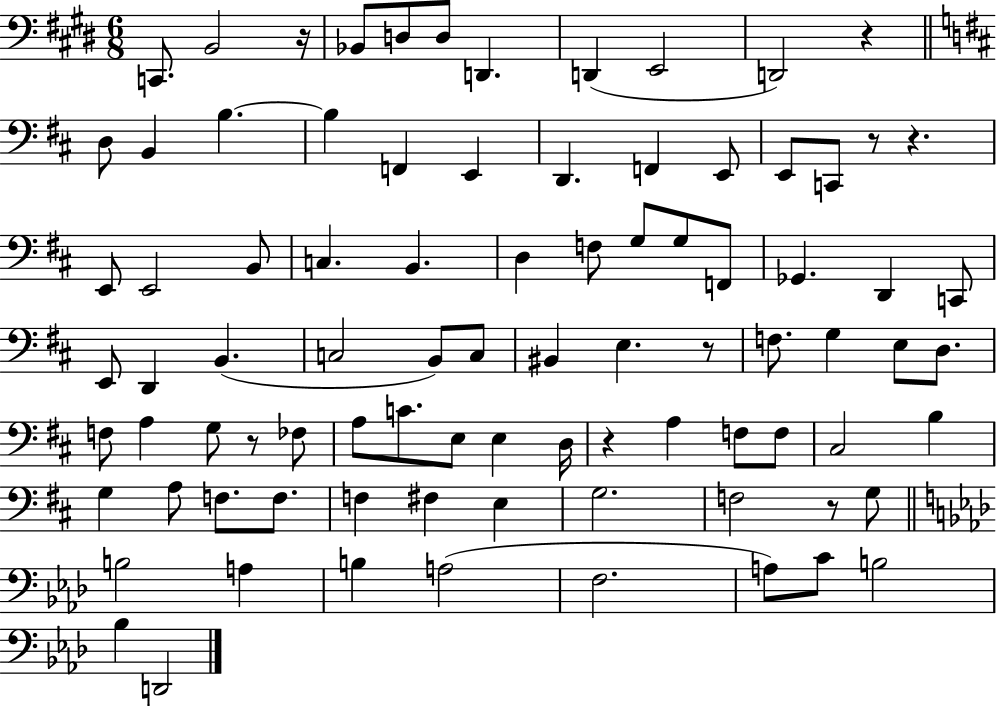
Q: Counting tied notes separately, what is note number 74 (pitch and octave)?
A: F3